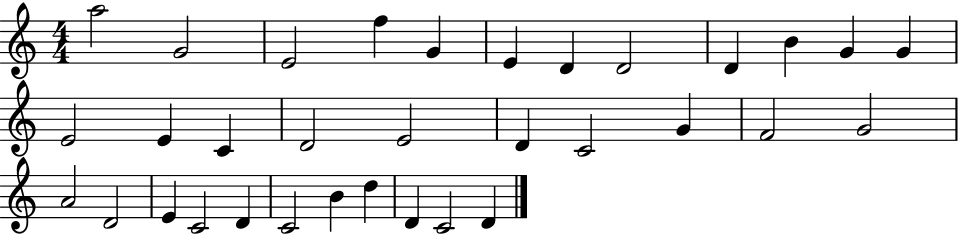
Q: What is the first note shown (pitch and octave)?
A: A5